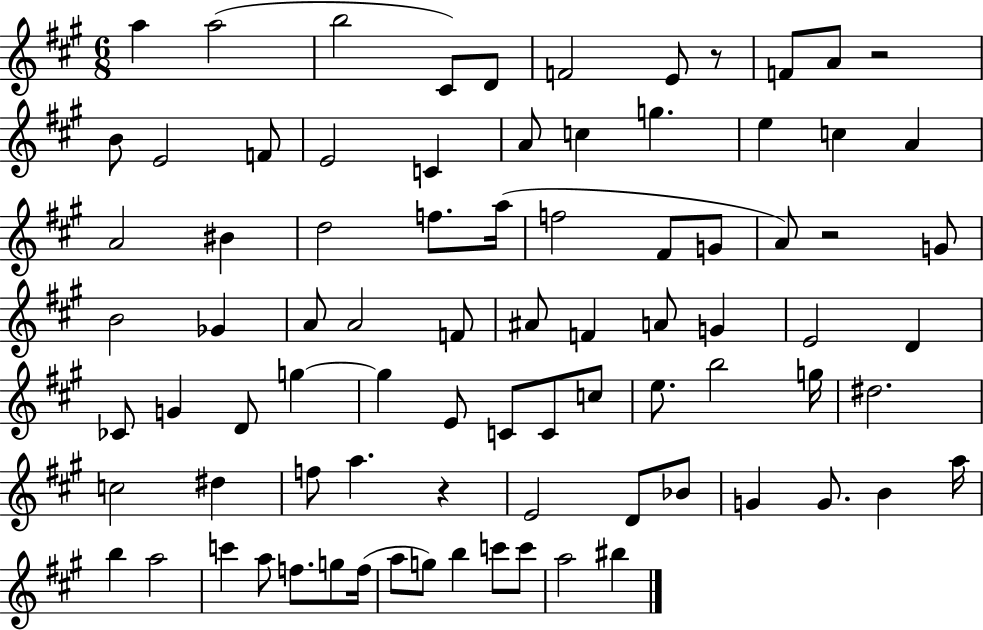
X:1
T:
M:6/8
L:1/8
K:A
a2 (a4 | b4 C) D | =F4 E z | =F A z4 |
B E4 =F | E4 =C2 | A =c2 =g3 | e2 =c2 A2 |
A4 ^B2 | d4 =f3/2 (a/2 | =f4 ^F =G | A) z4 =G |
B4 _G2 | A A4 =F | ^A =F2 =A =G2 | E4 D2 |
_C =G2 D =g2- | =g2 E =C =C =c | e3/2 b4 =g/2 | ^d6 |
=c4 ^d2 | =f a3 z2 | E4 D _B | =G2 =G3/2 B2 a/2 |
b2 a4 | =c'2 a =f3/2 =g (=f/2 | a =g) b2 =c' =c' | a4 ^b2 |]